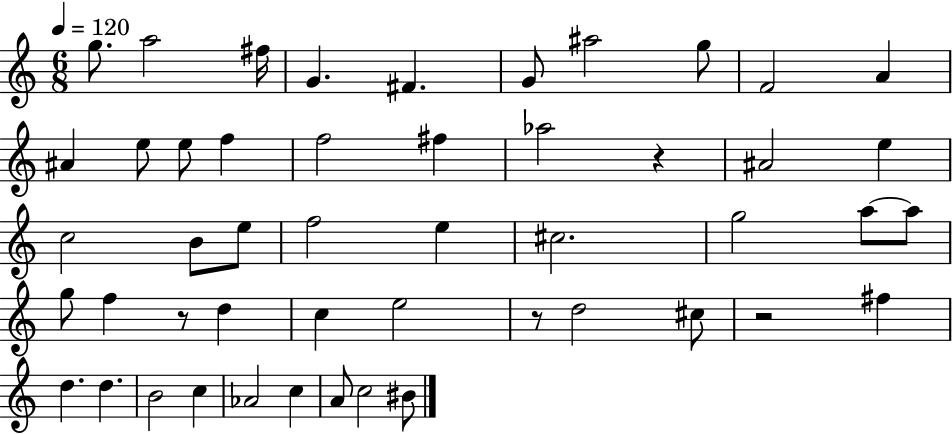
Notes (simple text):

G5/e. A5/h F#5/s G4/q. F#4/q. G4/e A#5/h G5/e F4/h A4/q A#4/q E5/e E5/e F5/q F5/h F#5/q Ab5/h R/q A#4/h E5/q C5/h B4/e E5/e F5/h E5/q C#5/h. G5/h A5/e A5/e G5/e F5/q R/e D5/q C5/q E5/h R/e D5/h C#5/e R/h F#5/q D5/q. D5/q. B4/h C5/q Ab4/h C5/q A4/e C5/h B#4/e